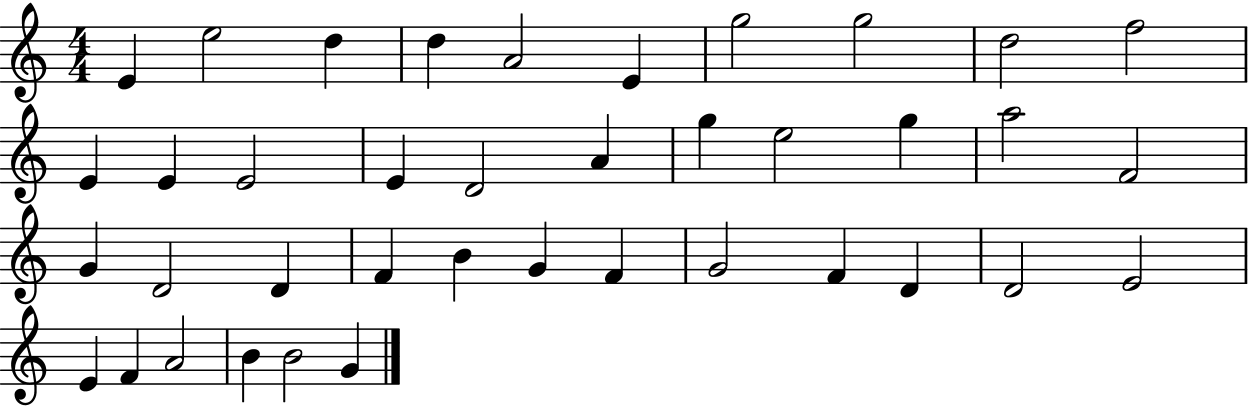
{
  \clef treble
  \numericTimeSignature
  \time 4/4
  \key c \major
  e'4 e''2 d''4 | d''4 a'2 e'4 | g''2 g''2 | d''2 f''2 | \break e'4 e'4 e'2 | e'4 d'2 a'4 | g''4 e''2 g''4 | a''2 f'2 | \break g'4 d'2 d'4 | f'4 b'4 g'4 f'4 | g'2 f'4 d'4 | d'2 e'2 | \break e'4 f'4 a'2 | b'4 b'2 g'4 | \bar "|."
}